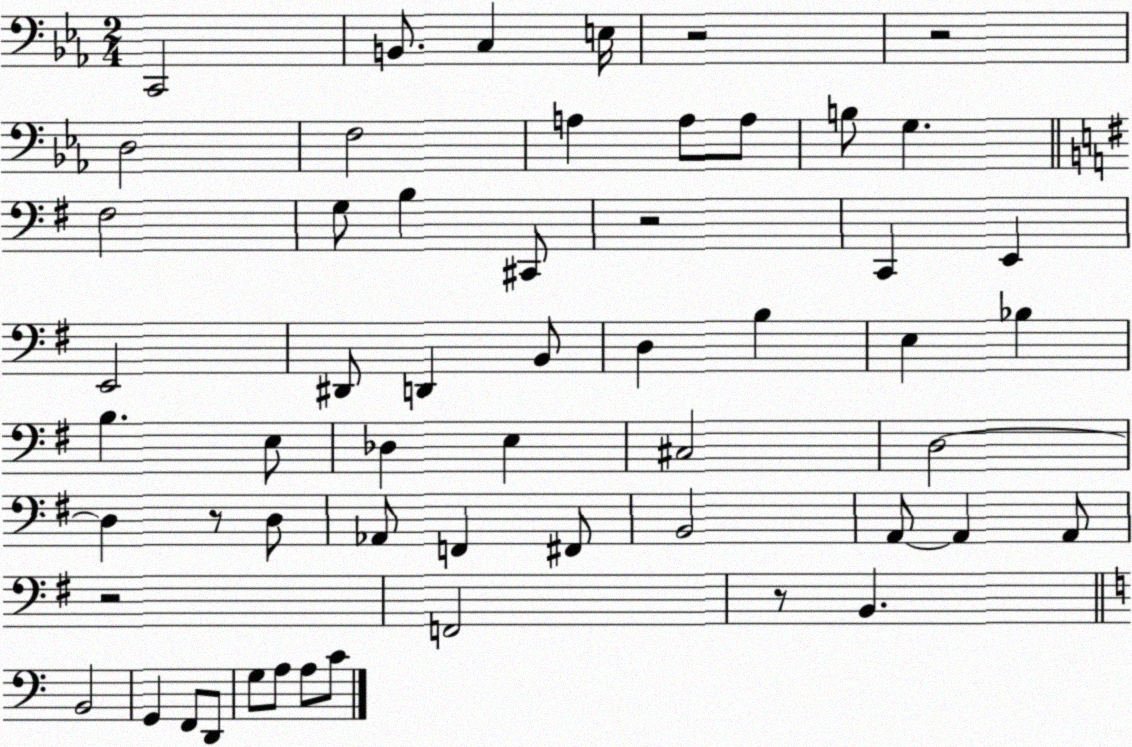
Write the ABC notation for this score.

X:1
T:
M:2/4
L:1/8
K:Eb clef=bass
C,,4 | =B,,3/2 C,2 =E,/2 | z4 | z4 |
D,4 | F,4 | =A,2 =A, =A, | =B, G,3 ||
K:Em clef=bass
F,4 | G, B,2 ^C,, | z4 | C,,2 E,,2 |
E,,4 | ^D,, =D,,2 B,, | D,2 B,2 | E,2 _B,2 |
B,3 E, | _D,2 E,2 | ^C,4 | D,4- |
D,2 z D, | _A,, =F,,2 ^F,, | B,,4 | A,,- A,,2 A,, |
z4 | =F,,4 | z B,,3 ||
K:C clef=bass
B,,4 | G,,2 F,, D,, | G, A, A, C |]